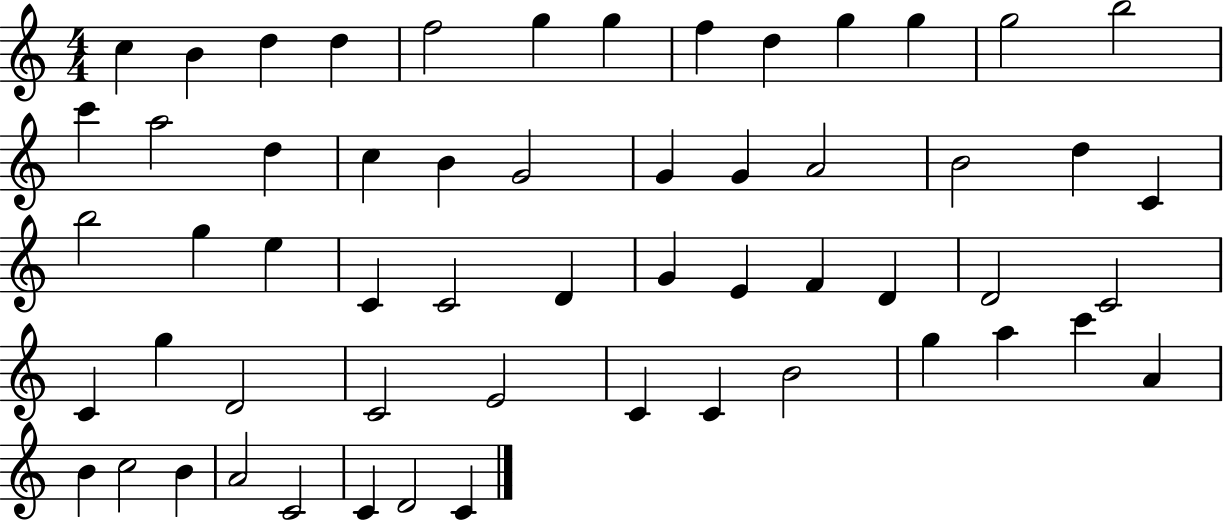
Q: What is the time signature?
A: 4/4